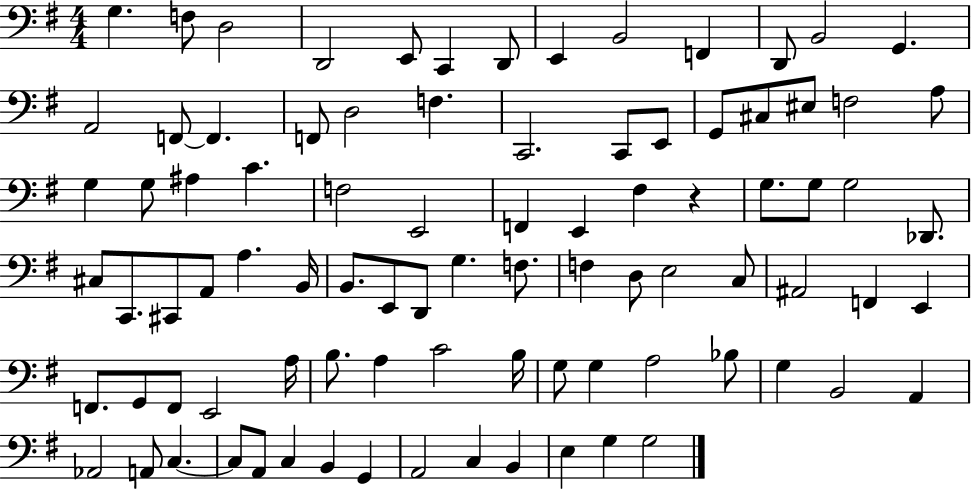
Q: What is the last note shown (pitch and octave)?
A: G3